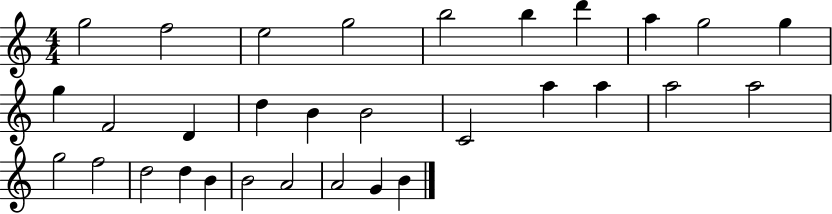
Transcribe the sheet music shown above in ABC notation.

X:1
T:
M:4/4
L:1/8
K:C
g4 f4 | e4 g4 | b4 b2 d'2 | a2 g4 g2 |
g2 F4 D2 | d2 B2 B4 | C4 a2 a2 | a4 a4 |
g4 f4 | d4 d2 B2 | B4 A4 | A4 G2 B2 |]